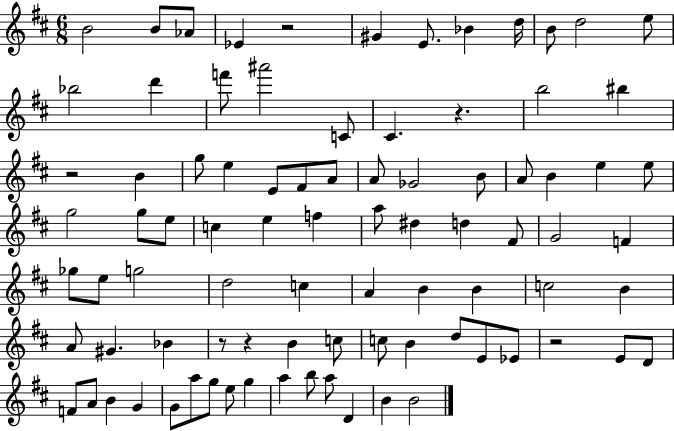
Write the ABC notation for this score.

X:1
T:
M:6/8
L:1/8
K:D
B4 B _A | _E2 z4 | ^G2 E3/2 _B2 d/2 | B d4 e |
_b4 d'2 | =f' ^a'4 =C | C3 z3 | b4 ^b2 |
z4 B2 | g e2 E F A | A _G4 B | A B2 e2 e |
g4 g e | =c2 e2 =f2 | a ^d2 =d2 F | G4 =F2 |
_g e =g4 | d4 =c2 | A2 B2 B2 | =c4 B2 |
A ^G3 _B2 | z z2 B2 =c | =c B2 d E _E | z4 E D |
=F A B2 G2 | G a g e g2 | a2 b a D2 | B2 B4 |]